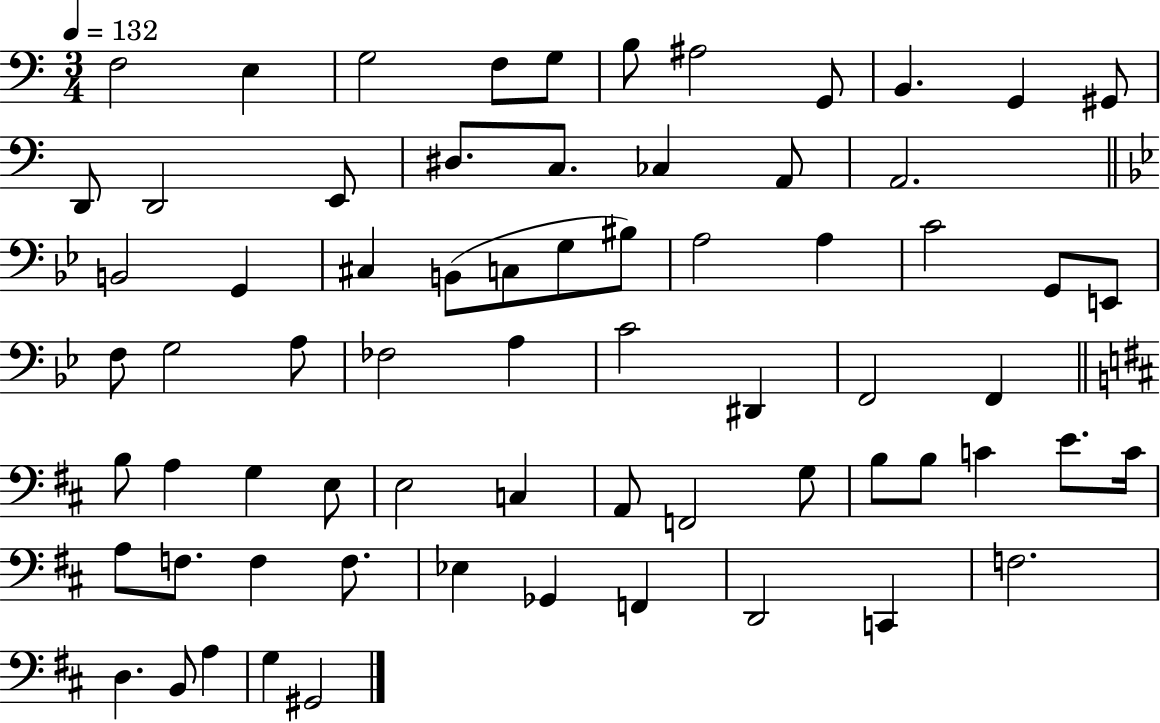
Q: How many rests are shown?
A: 0